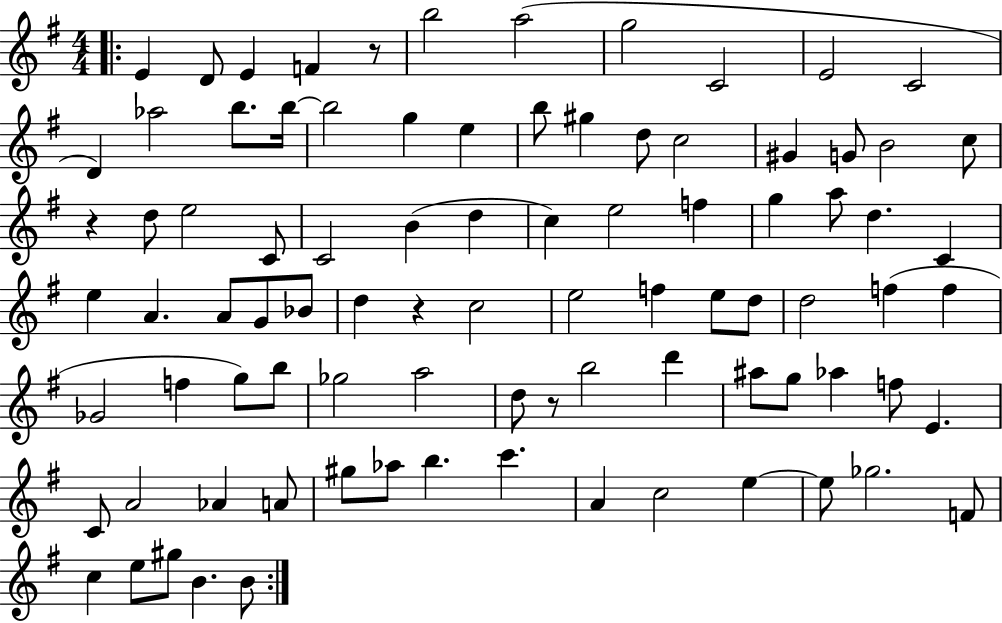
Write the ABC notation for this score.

X:1
T:
M:4/4
L:1/8
K:G
|: E2 D E2 =F2 z | b4 (a4 | g4 C4 | E4 C4 |
D2) _a4 b3/2 b/2- | b4 g2 e2 | b ^g2 d c4 | ^G2 =G B4 c |
z2 d e4 C | C4 (B2 d2 | c2) e4 =f2 | g2 a d3 C2 |
e2 A3 A G _B | d2 z2 c4 | e4 =f2 e d | d4 (=f2 =f2 |
_G4 =f2 =g) b | _g4 a4 | d z b4 d'2 | ^a g _a2 =f E3 |
C A4 _A2 =A | ^g _a b3 c'3 | A2 c4 e2- | e _g6 =F |
c2 e ^g B3 B :|